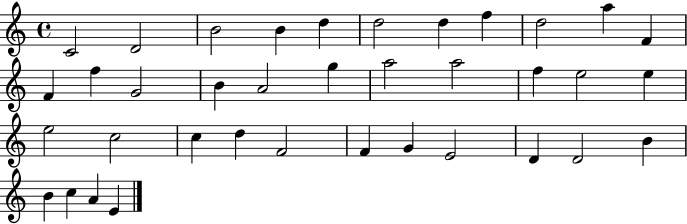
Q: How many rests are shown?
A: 0